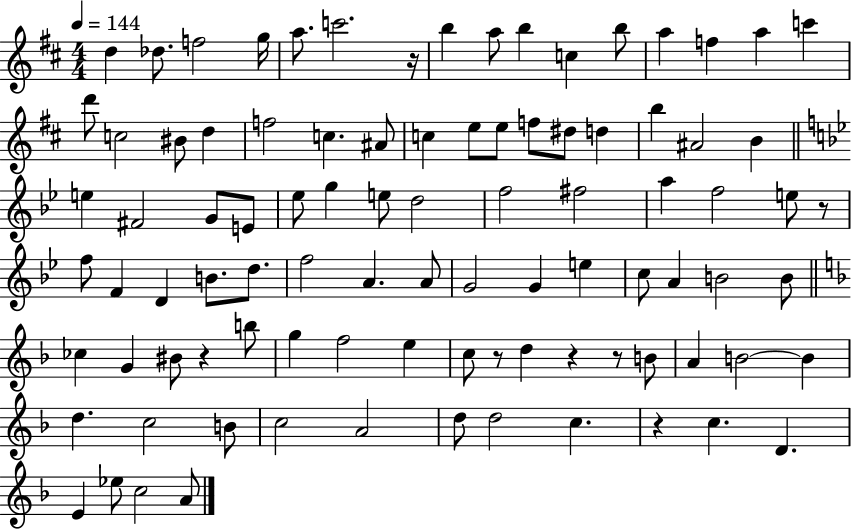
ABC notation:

X:1
T:
M:4/4
L:1/8
Q:1/4=144
K:D
d2 _d3/2 =f4 g/2 | a3/2 =c'6 z/2 | b2 a b2 =c2 b | a2 =f2 a2 =c'2 |
d' =c4 ^B d2 | =f4 =c3 ^A | =c2 e e =f ^d =d2 | b2 ^A4 B2 ||
K:Bb
=e2 ^F4 G =E | e g2 =e d4 | f4 ^f4 | a2 f4 =e z |
f F2 D2 =B3/2 d3/2 | f4 A3 A | G4 G2 =e2 | c A2 =B4 =B ||
K:Dm
_c2 G2 ^B z2 =b | g2 f4 e2 | c z d2 z2 z =B | A2 =B4- =B2 |
d3 c4 =B | c4 A4 | d d4 c3 | z2 c3 D3 |
E2 _e c4 A |]